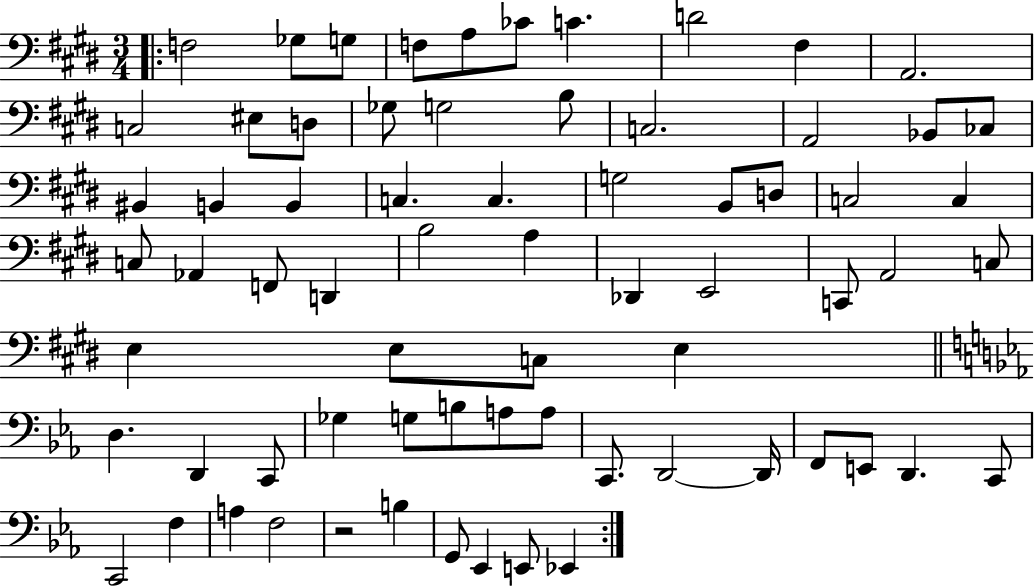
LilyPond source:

{
  \clef bass
  \numericTimeSignature
  \time 3/4
  \key e \major
  \repeat volta 2 { \bar ".|:" f2 ges8 g8 | f8 a8 ces'8 c'4. | d'2 fis4 | a,2. | \break c2 eis8 d8 | ges8 g2 b8 | c2. | a,2 bes,8 ces8 | \break bis,4 b,4 b,4 | c4. c4. | g2 b,8 d8 | c2 c4 | \break c8 aes,4 f,8 d,4 | b2 a4 | des,4 e,2 | c,8 a,2 c8 | \break e4 e8 c8 e4 | \bar "||" \break \key ees \major d4. d,4 c,8 | ges4 g8 b8 a8 a8 | c,8. d,2~ d,16 | f,8 e,8 d,4. c,8 | \break c,2 f4 | a4 f2 | r2 b4 | g,8 ees,4 e,8 ees,4 | \break }
}